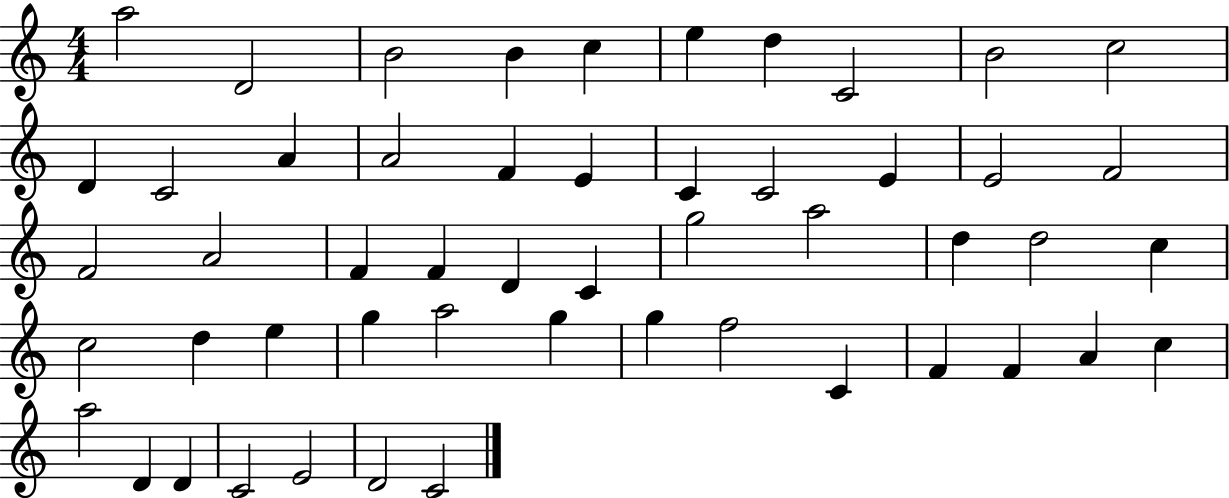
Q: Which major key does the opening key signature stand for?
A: C major